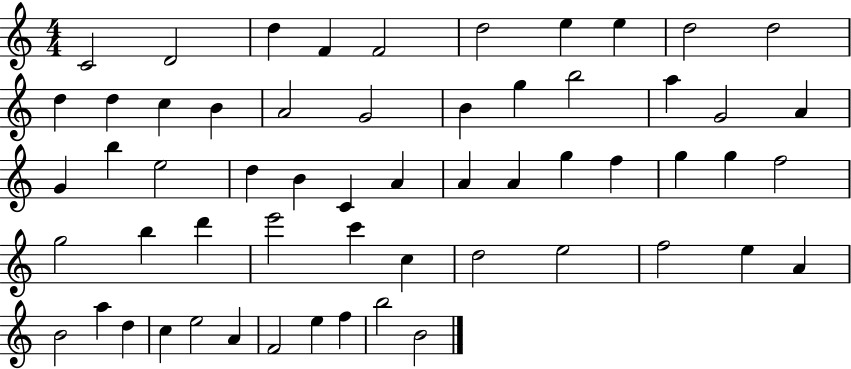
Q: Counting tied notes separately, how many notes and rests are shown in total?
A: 58